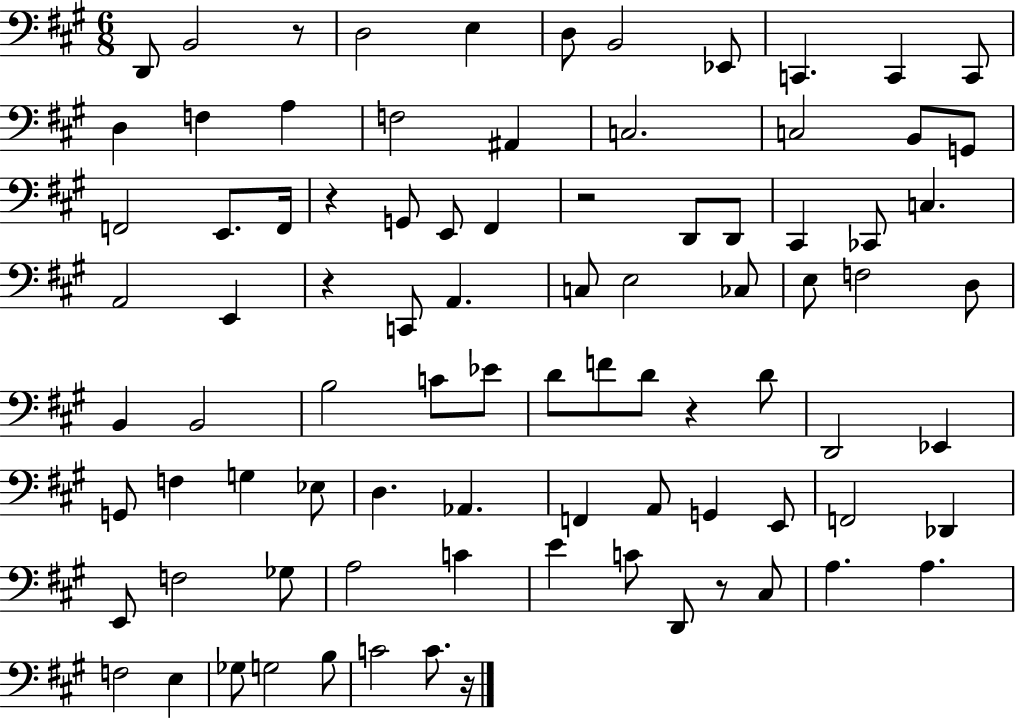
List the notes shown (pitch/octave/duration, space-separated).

D2/e B2/h R/e D3/h E3/q D3/e B2/h Eb2/e C2/q. C2/q C2/e D3/q F3/q A3/q F3/h A#2/q C3/h. C3/h B2/e G2/e F2/h E2/e. F2/s R/q G2/e E2/e F#2/q R/h D2/e D2/e C#2/q Cb2/e C3/q. A2/h E2/q R/q C2/e A2/q. C3/e E3/h Cb3/e E3/e F3/h D3/e B2/q B2/h B3/h C4/e Eb4/e D4/e F4/e D4/e R/q D4/e D2/h Eb2/q G2/e F3/q G3/q Eb3/e D3/q. Ab2/q. F2/q A2/e G2/q E2/e F2/h Db2/q E2/e F3/h Gb3/e A3/h C4/q E4/q C4/e D2/e R/e C#3/e A3/q. A3/q. F3/h E3/q Gb3/e G3/h B3/e C4/h C4/e. R/s